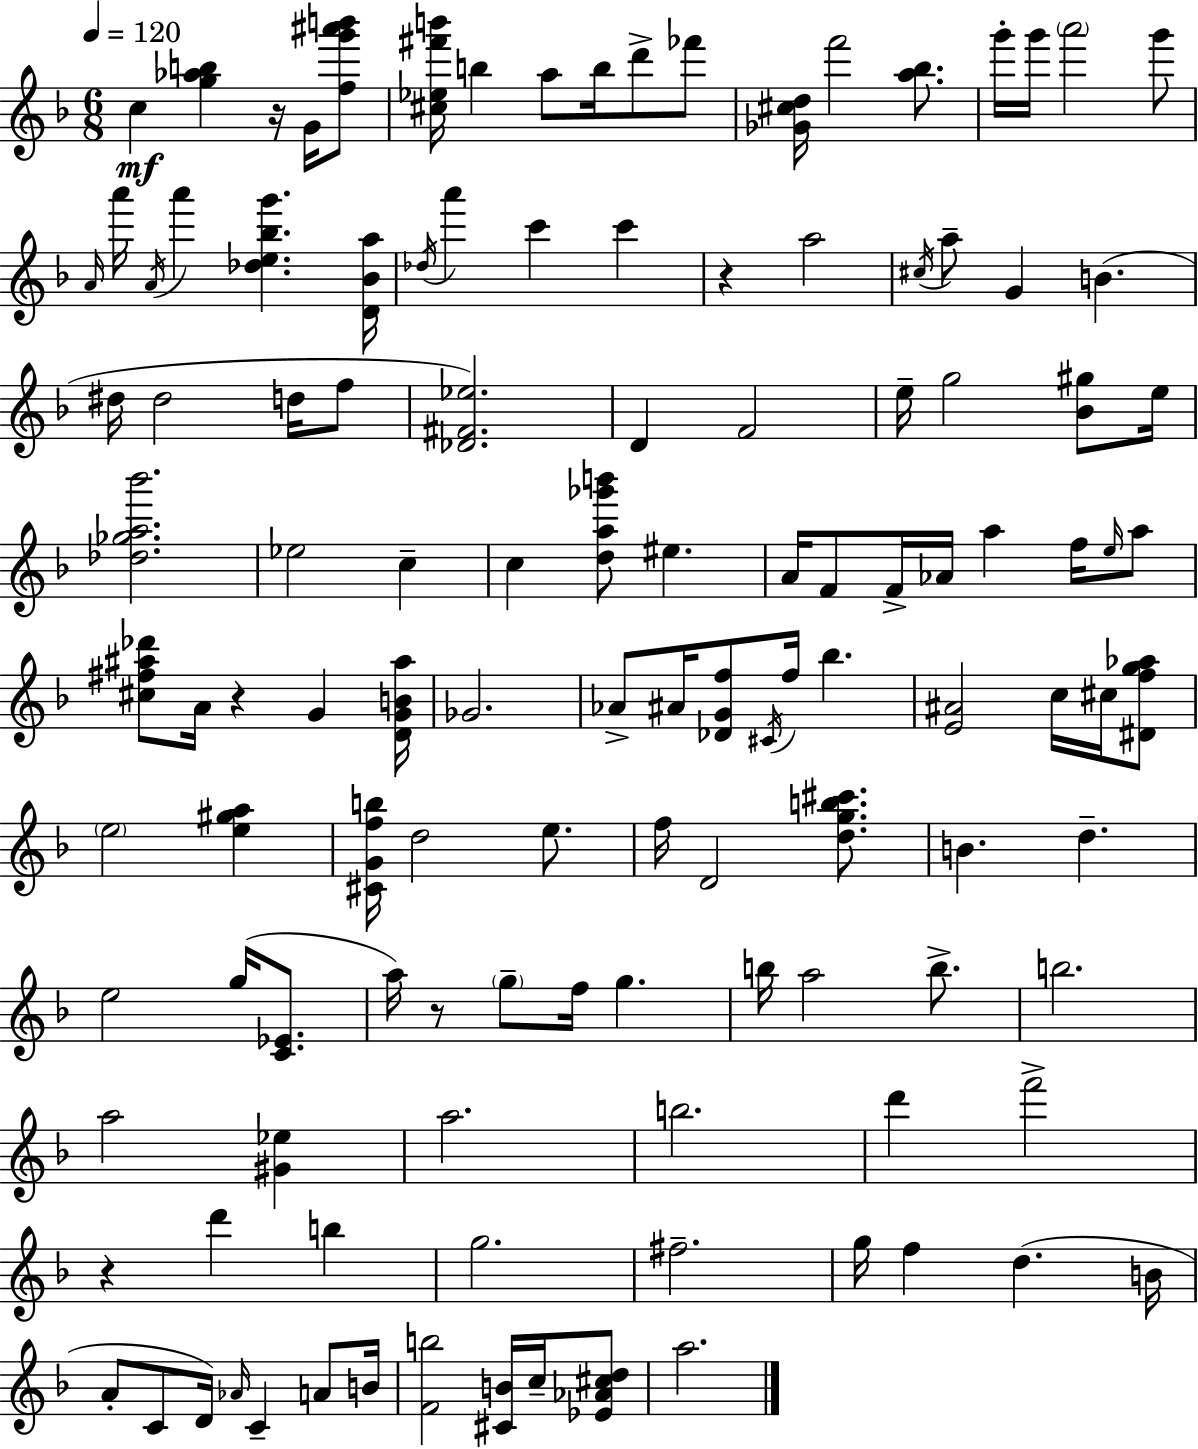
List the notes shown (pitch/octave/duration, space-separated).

C5/q [G5,Ab5,B5]/q R/s G4/s [F5,G6,A#6,B6]/e [C#5,Eb5,F#6,B6]/s B5/q A5/e B5/s D6/e Fb6/e [Gb4,C#5,D5]/s F6/h [A5,Bb5]/e. G6/s G6/s A6/h G6/e {A4/s} A6/s {A4/s} A6/q [Db5,E5,Bb5,G6]/q. [D4,Bb4,A5]/s {Db5/s} A6/q C6/q C6/q R/q A5/h {C#5/s} A5/e G4/q B4/q. D#5/s D#5/h D5/s F5/e [Db4,F#4,Eb5]/h. D4/q F4/h E5/s G5/h [Bb4,G#5]/e E5/s [Db5,Gb5,A5,Bb6]/h. Eb5/h C5/q C5/q [D5,A5,Gb6,B6]/e E#5/q. A4/s F4/e F4/s Ab4/s A5/q F5/s {E5/s} A5/e [C#5,F#5,A#5,Db6]/e A4/s R/q G4/q [D4,G4,B4,A#5]/s Gb4/h. Ab4/e A#4/s [Db4,G4,F5]/e {C#4/s} F5/s Bb5/q. [E4,A#4]/h C5/s C#5/s [D#4,F5,G5,Ab5]/e E5/h [E5,G#5,A5]/q [C#4,G4,F5,B5]/s D5/h E5/e. F5/s D4/h [D5,G5,B5,C#6]/e. B4/q. D5/q. E5/h G5/s [C4,Eb4]/e. A5/s R/e G5/e F5/s G5/q. B5/s A5/h B5/e. B5/h. A5/h [G#4,Eb5]/q A5/h. B5/h. D6/q F6/h R/q D6/q B5/q G5/h. F#5/h. G5/s F5/q D5/q. B4/s A4/e C4/e D4/s {Ab4/s} C4/q A4/e B4/s [F4,B5]/h [C#4,B4]/s C5/s [Eb4,Ab4,C#5,D5]/e A5/h.